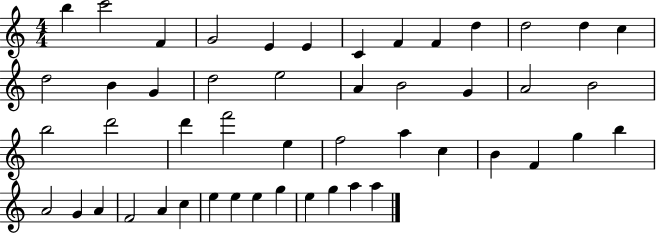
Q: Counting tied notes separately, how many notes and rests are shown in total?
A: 49